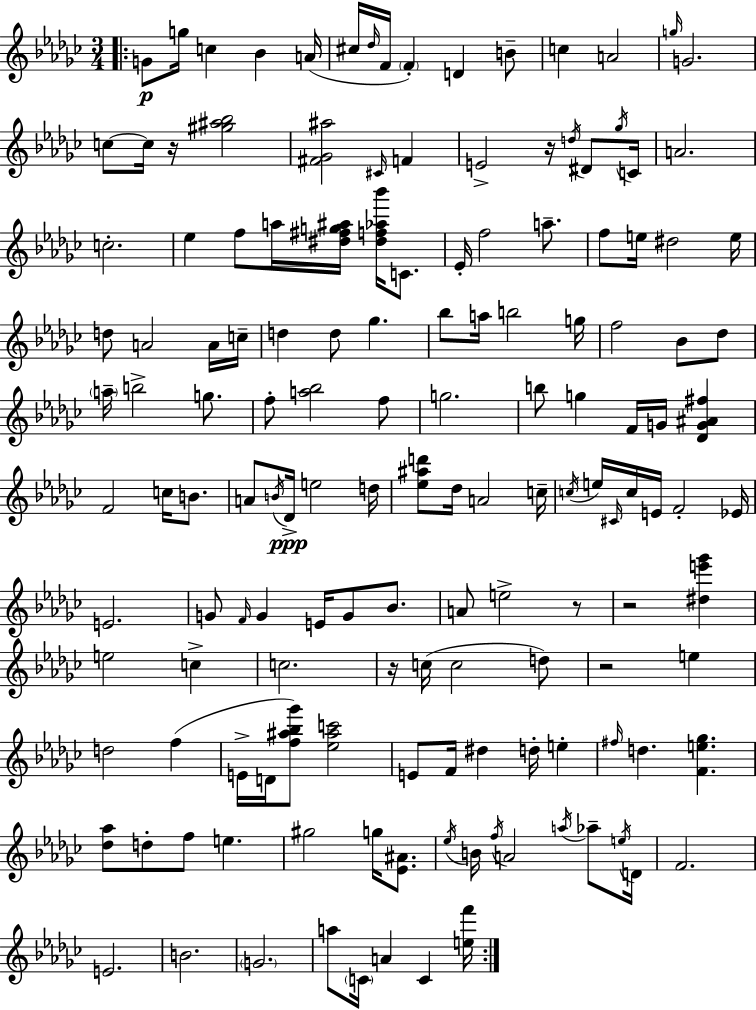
{
  \clef treble
  \numericTimeSignature
  \time 3/4
  \key ees \minor
  \repeat volta 2 { \bar ".|:" g'8\p g''16 c''4 bes'4 a'16( | cis''16 \grace { des''16 } f'16 \parenthesize f'4-.) d'4 b'8-- | c''4 a'2 | \grace { g''16 } g'2. | \break c''8~ c''16 r16 <gis'' ais'' bes''>2 | <fis' ges' ais''>2 \grace { cis'16 } f'4 | e'2-> r16 \acciaccatura { d''16 } dis'8 \acciaccatura { ges''16 } c'16 | a'2. | \break c''2.-. | ees''4 f''8 a''16 <dis'' fis'' g'' ais''>16 <dis'' f'' aes'' bes'''>16 c'8. | ees'16-. f''2 a''8.-- | f''8 e''16 dis''2 e''16 | \break d''8 a'2 a'16 c''16-- | d''4 d''8 ges''4. | bes''8 a''16 b''2 g''16 | f''2 bes'8 des''8 | \break \parenthesize a''16-- b''2-> g''8. | f''8-. <a'' bes''>2 f''8 | g''2. | b''8 g''4 f'16 g'16 <des' g' ais' fis''>4 | \break f'2 c''16 b'8. | a'8 \acciaccatura { b'16 }\ppp des'16-> e''2 d''16 | <ees'' ais'' d'''>8 des''16 a'2 c''16-- | \acciaccatura { c''16 } e''16 \grace { cis'16 } c''16 e'16 f'2-. ees'16 | \break e'2. | g'8 \grace { f'16 } g'4 e'16 g'8 bes'8. | a'8 e''2-> r8 | r2 <dis'' e''' ges'''>4 | \break e''2 c''4-> | c''2. | r16 c''16( c''2 d''8) | r2 e''4 | \break d''2 f''4( | e'16-> d'16 <f'' ais'' bes'' ges'''>8) <ees'' ais'' c'''>2 | e'8 f'16 dis''4 d''16-. e''4-. | \grace { fis''16 } d''4. <f' e'' ges''>4. | \break <des'' aes''>8 d''8-. f''8 e''4. | gis''2 g''16 <ees' ais'>8. | \acciaccatura { ees''16 } b'16 \acciaccatura { f''16 } a'2 \acciaccatura { a''16 } aes''8-- \acciaccatura { e''16 } d'16 | f'2. | \break e'2. | b'2. | \parenthesize g'2. | a''8 \parenthesize c'16 a'4 c'4 <e'' f'''>16 | \break }
}